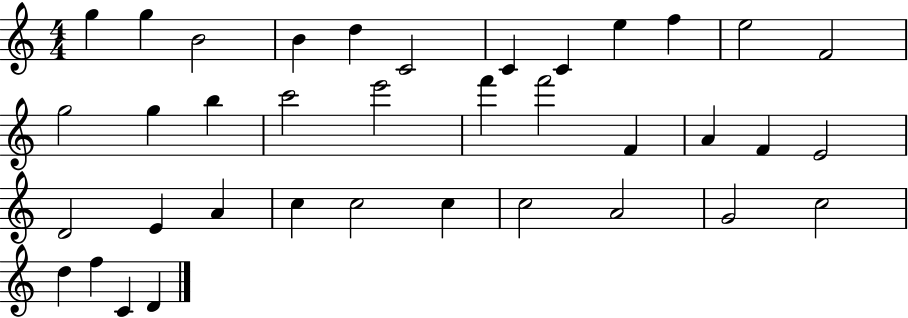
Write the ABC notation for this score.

X:1
T:
M:4/4
L:1/8
K:C
g2 g2 B4 | B2 d2 C4 | C2 C2 e2 f2 | e4 F4 |
g4 g2 b2 | c'4 e'4 | f'2 f'4 F2 | A2 F2 E4 |
D4 E2 A2 | c2 c4 c2 | c4 A4 | G4 c4 |
d2 f2 C2 D2 |]